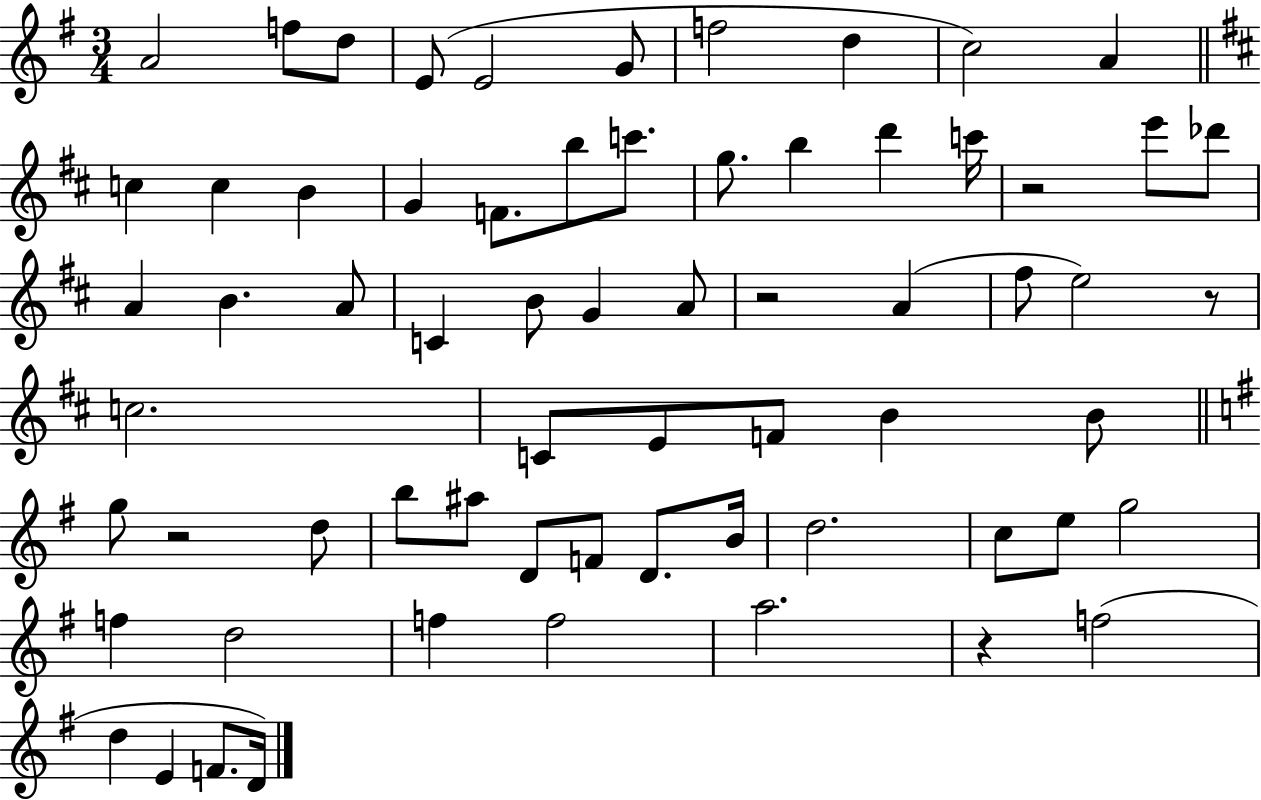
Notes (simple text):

A4/h F5/e D5/e E4/e E4/h G4/e F5/h D5/q C5/h A4/q C5/q C5/q B4/q G4/q F4/e. B5/e C6/e. G5/e. B5/q D6/q C6/s R/h E6/e Db6/e A4/q B4/q. A4/e C4/q B4/e G4/q A4/e R/h A4/q F#5/e E5/h R/e C5/h. C4/e E4/e F4/e B4/q B4/e G5/e R/h D5/e B5/e A#5/e D4/e F4/e D4/e. B4/s D5/h. C5/e E5/e G5/h F5/q D5/h F5/q F5/h A5/h. R/q F5/h D5/q E4/q F4/e. D4/s